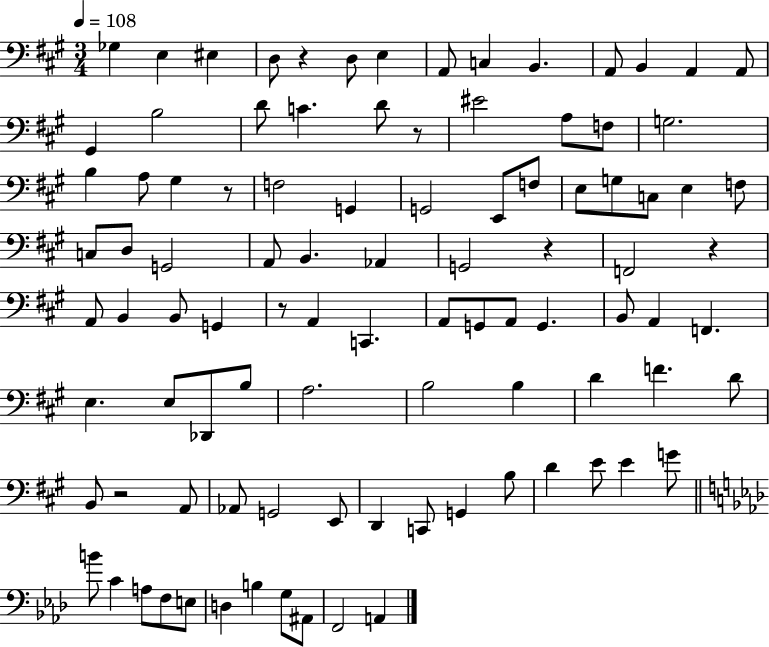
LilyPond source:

{
  \clef bass
  \numericTimeSignature
  \time 3/4
  \key a \major
  \tempo 4 = 108
  ges4 e4 eis4 | d8 r4 d8 e4 | a,8 c4 b,4. | a,8 b,4 a,4 a,8 | \break gis,4 b2 | d'8 c'4. d'8 r8 | eis'2 a8 f8 | g2. | \break b4 a8 gis4 r8 | f2 g,4 | g,2 e,8 f8 | e8 g8 c8 e4 f8 | \break c8 d8 g,2 | a,8 b,4. aes,4 | g,2 r4 | f,2 r4 | \break a,8 b,4 b,8 g,4 | r8 a,4 c,4. | a,8 g,8 a,8 g,4. | b,8 a,4 f,4. | \break e4. e8 des,8 b8 | a2. | b2 b4 | d'4 f'4. d'8 | \break b,8 r2 a,8 | aes,8 g,2 e,8 | d,4 c,8 g,4 b8 | d'4 e'8 e'4 g'8 | \break \bar "||" \break \key f \minor b'8 c'4 a8 f8 e8 | d4 b4 g8 ais,8 | f,2 a,4 | \bar "|."
}